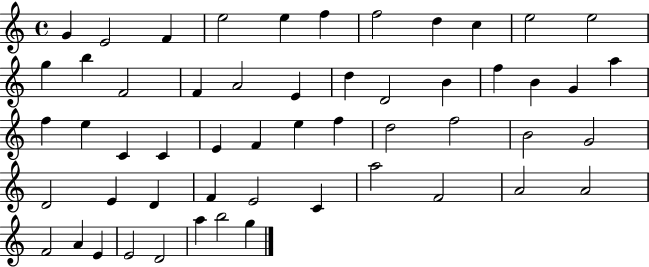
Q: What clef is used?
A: treble